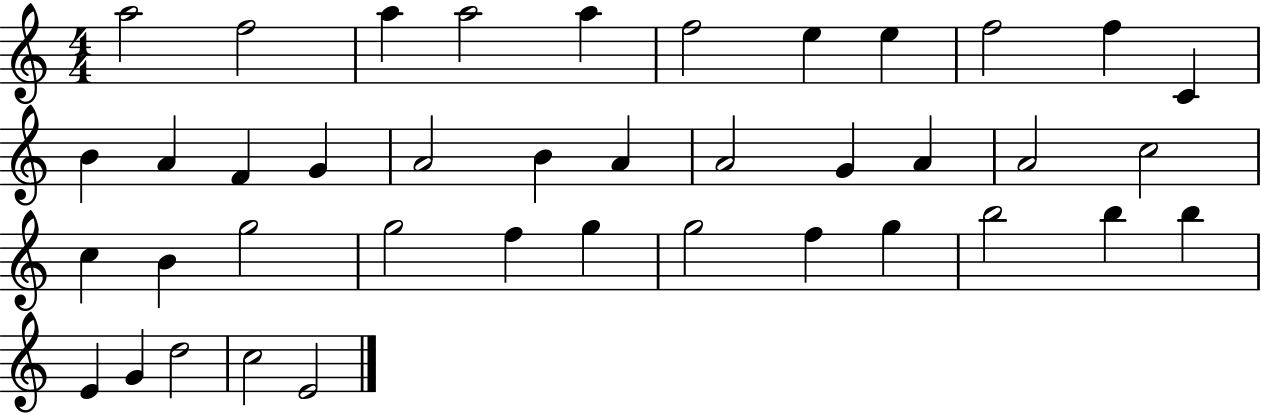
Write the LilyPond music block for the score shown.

{
  \clef treble
  \numericTimeSignature
  \time 4/4
  \key c \major
  a''2 f''2 | a''4 a''2 a''4 | f''2 e''4 e''4 | f''2 f''4 c'4 | \break b'4 a'4 f'4 g'4 | a'2 b'4 a'4 | a'2 g'4 a'4 | a'2 c''2 | \break c''4 b'4 g''2 | g''2 f''4 g''4 | g''2 f''4 g''4 | b''2 b''4 b''4 | \break e'4 g'4 d''2 | c''2 e'2 | \bar "|."
}